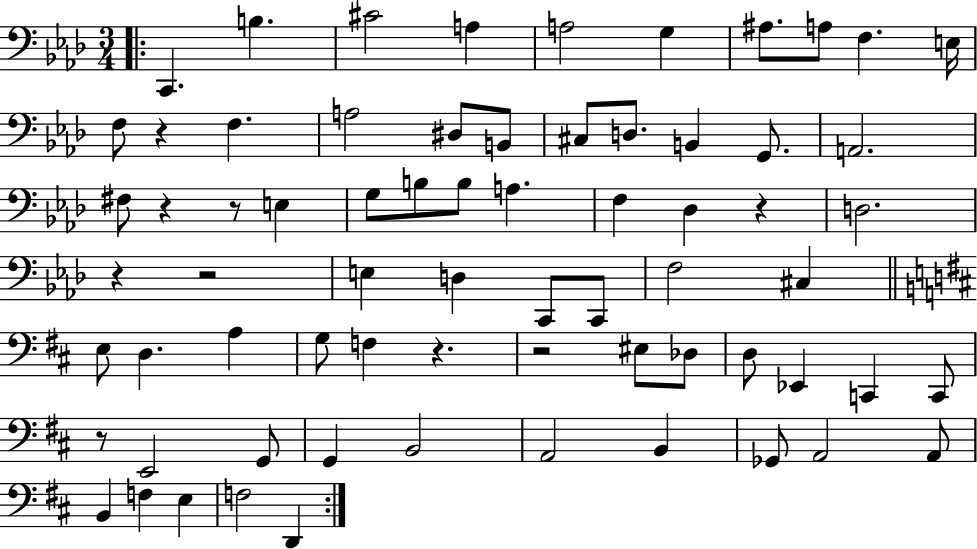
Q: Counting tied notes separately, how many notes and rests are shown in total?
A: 69